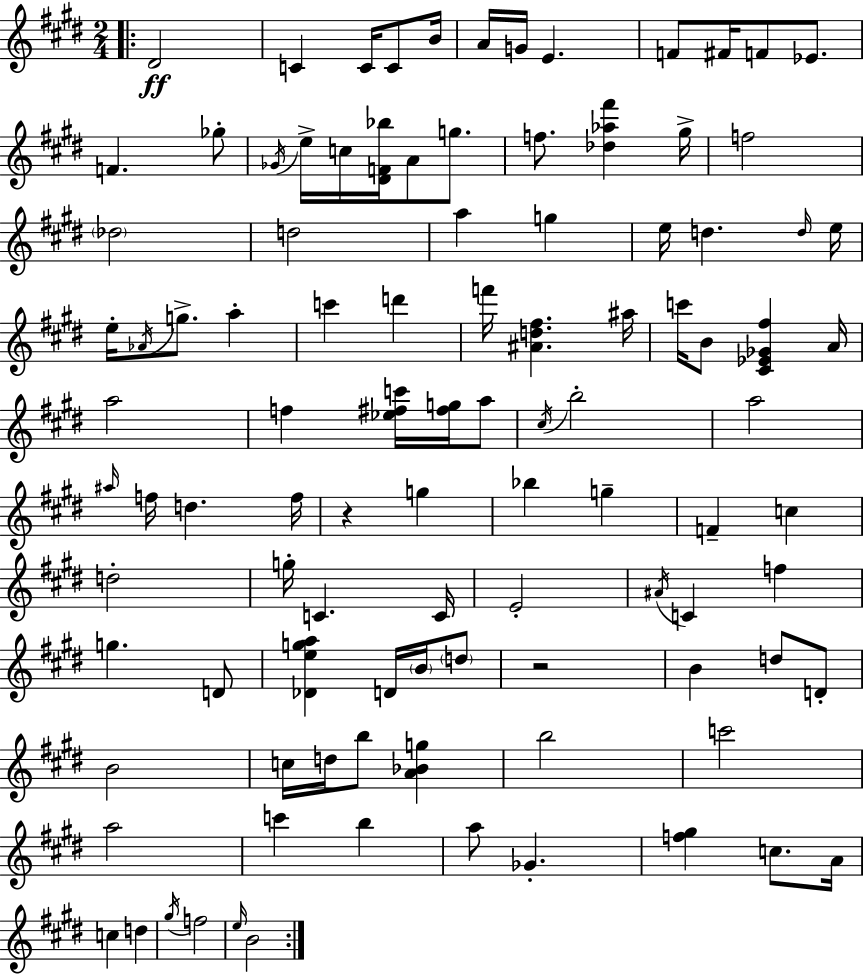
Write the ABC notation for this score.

X:1
T:
M:2/4
L:1/8
K:E
|: !ff!D4 | =C2 =C/2 =C B/2 | A/2 =G/2 E3 | =F ^F/2 =F _E3/2 |
=F3 ._g | {/_G/2} !accent!e/2 =c/2 [D=F_b]/2 A =g3/2 | =f3/2 [_d_a^f']2 !accent!g/2 | =f4 |
_d4 | =d4 | a2 =g2 | e/2 =d3 {=d/2} e/2 |
.e/2 {/_A/2} !accent!=g3/2 .=a2 | =c'2 =d'2 | =f'/2 [^A=d^f]3 ^a/2 | =c'/2 B [^C_E_Gf]2 A/2 |
a4 | =f2 [_e^f=c']/2 [^f=g]/2 a | {/c/2} .b4 | a4 |
{^a/2} =f/2 =d3 =f/2 | z2 =g2 | _b2 !tenuto!=g2 | !tenuto!=F2 =c2 |
.=d4 | .=g/2 =C3 =C/2 | .E4 | {/^A/2} =C2 =f2 |
=g3 =D | [_De=ga]2 =D/2 B/2 =d | z4 | B2 =d .=D |
B4 | =c/2 =d/2 b [A_B=g]2 | b4 | =c'4 |
a4 | =c'2 b2 | a ._G3 | [=fg]2 =c3/2 A/2 |
=c2 =d2 | {/g/2} =f4 | {e/2} B4 :|